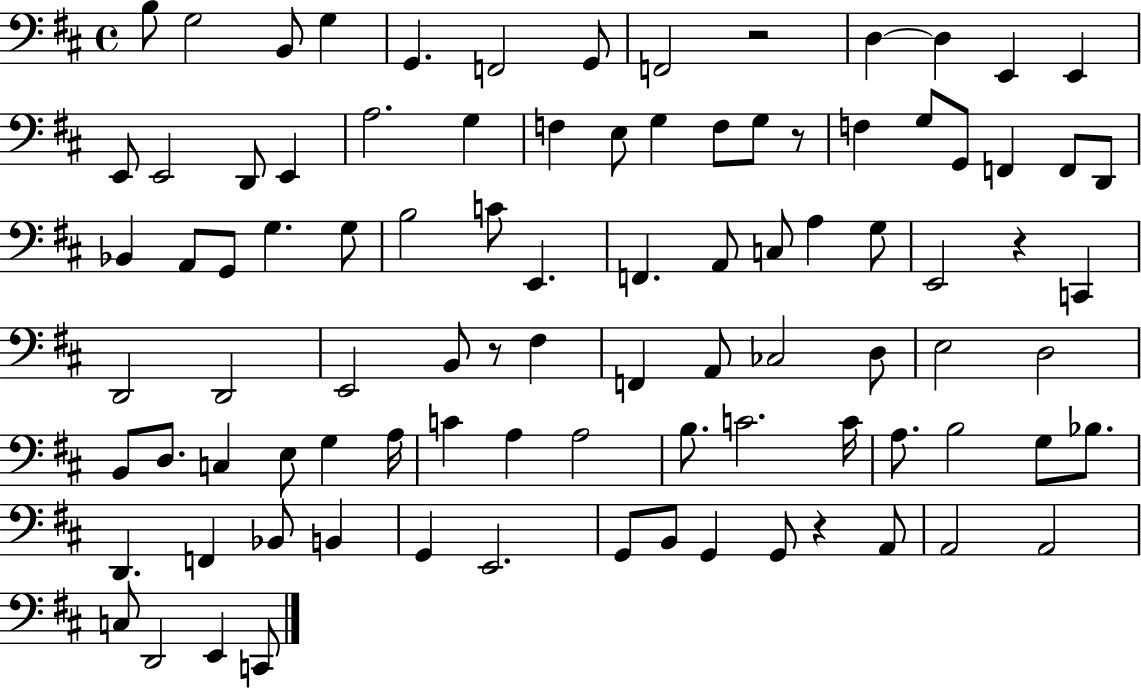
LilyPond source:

{
  \clef bass
  \time 4/4
  \defaultTimeSignature
  \key d \major
  b8 g2 b,8 g4 | g,4. f,2 g,8 | f,2 r2 | d4~ d4 e,4 e,4 | \break e,8 e,2 d,8 e,4 | a2. g4 | f4 e8 g4 f8 g8 r8 | f4 g8 g,8 f,4 f,8 d,8 | \break bes,4 a,8 g,8 g4. g8 | b2 c'8 e,4. | f,4. a,8 c8 a4 g8 | e,2 r4 c,4 | \break d,2 d,2 | e,2 b,8 r8 fis4 | f,4 a,8 ces2 d8 | e2 d2 | \break b,8 d8. c4 e8 g4 a16 | c'4 a4 a2 | b8. c'2. c'16 | a8. b2 g8 bes8. | \break d,4. f,4 bes,8 b,4 | g,4 e,2. | g,8 b,8 g,4 g,8 r4 a,8 | a,2 a,2 | \break c8 d,2 e,4 c,8 | \bar "|."
}